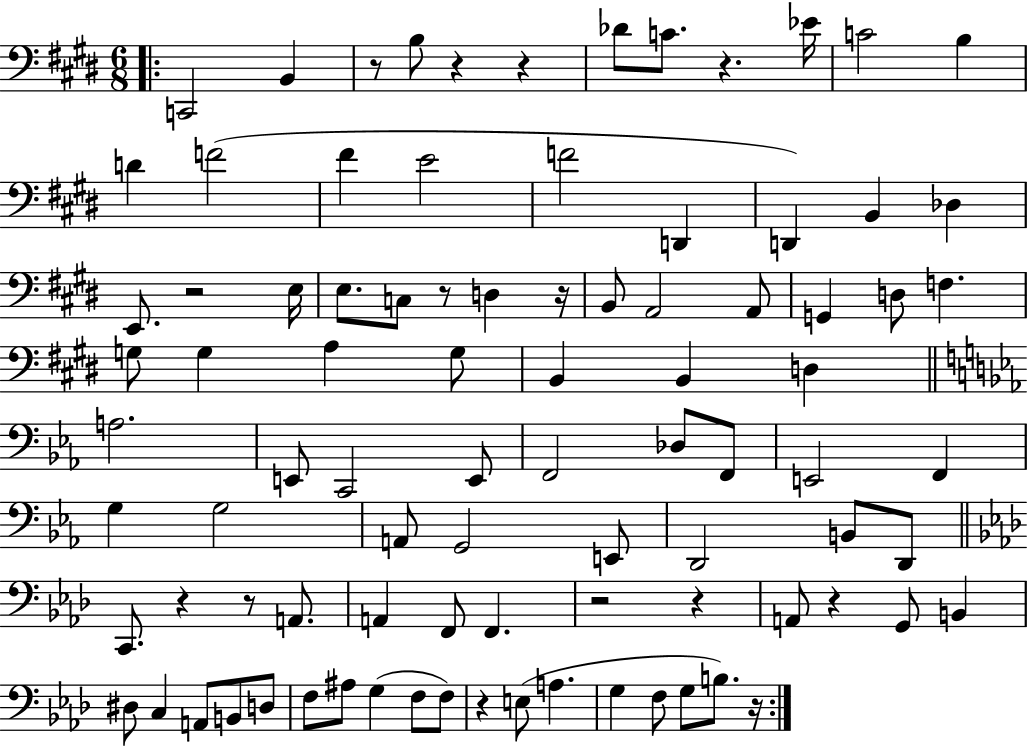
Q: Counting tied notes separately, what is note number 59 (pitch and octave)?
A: G2